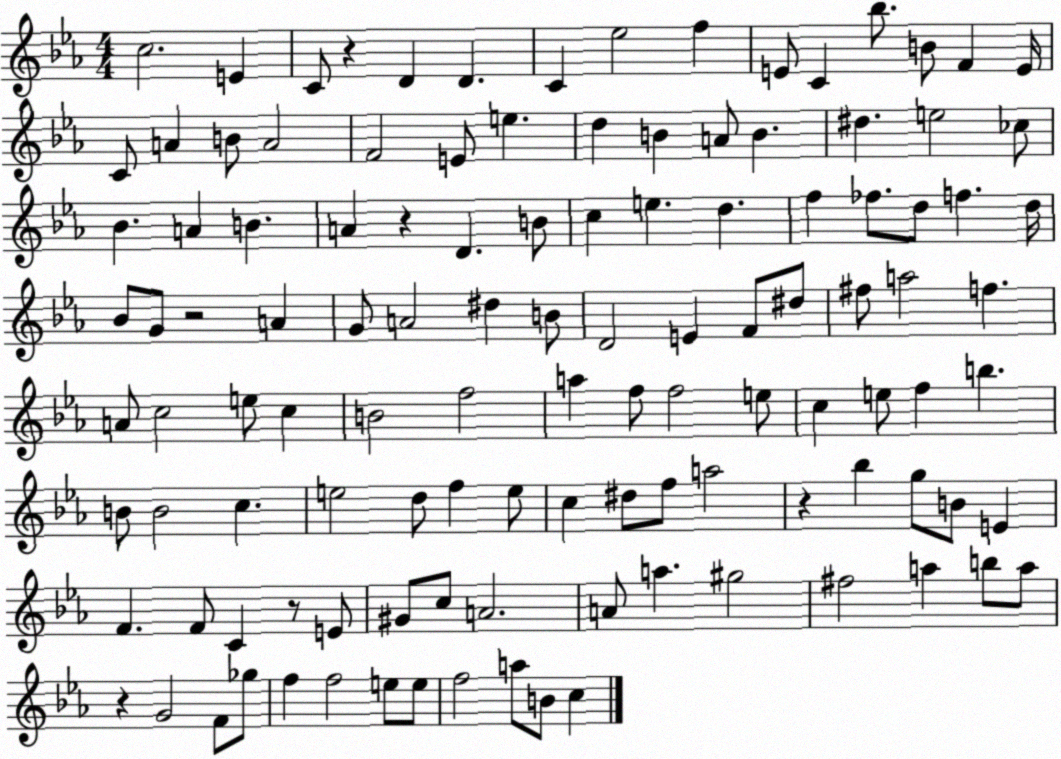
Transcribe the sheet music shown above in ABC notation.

X:1
T:
M:4/4
L:1/8
K:Eb
c6 =E2 | C z2 D2 D3 | C2 e4 f2 | =E C2 b3/2 =B F2 =E/2 |
C =A2 =B =A4 | F4 =E =e3 | d2 =B2 =A =B3 | ^d3 =e4 _c |
B3 =A2 =B3 | =A2 z2 D3 =B | c2 =e3 d3 | f2 _f3/2 d =f3 d/2 |
B G z4 =A2 | G =A4 ^d2 =B | D4 =E2 F ^d | ^f =a4 =f3 |
=A c4 =e c2 | =B4 f4 | =a2 f f4 =e | c2 =e f2 =b3 |
=B =B4 c3 | =e4 d f2 =e | c2 ^d f =a4 | z2 b2 g =B =E2 |
F3 F C2 z =E | ^G c =A6 | =A =a3 ^g4 | ^f4 =a2 =b =a |
z2 G4 F _g | f2 f4 =e =e | f4 =a =B c2 |]